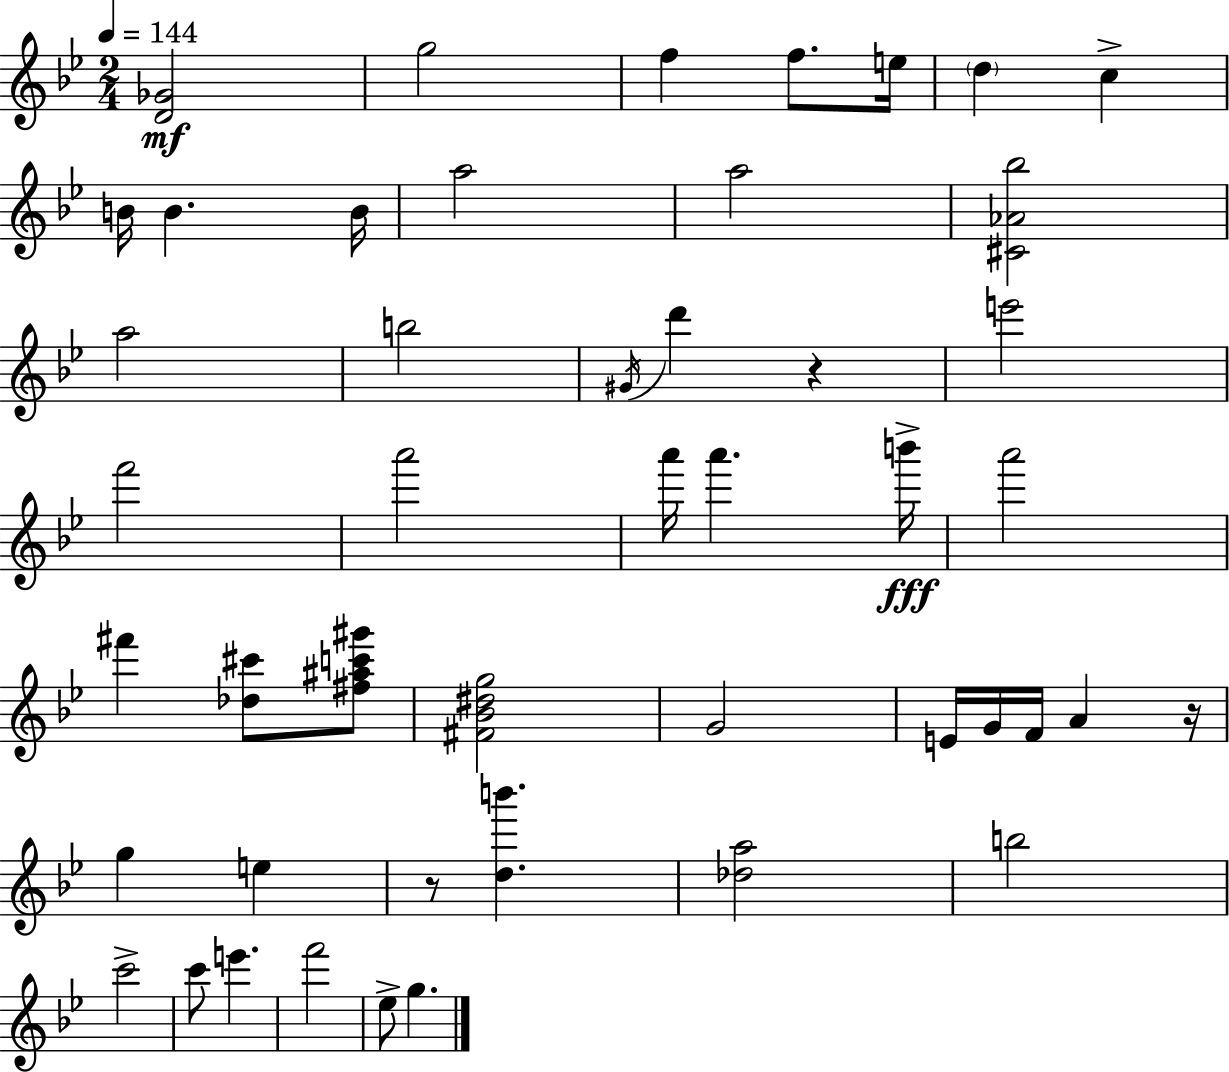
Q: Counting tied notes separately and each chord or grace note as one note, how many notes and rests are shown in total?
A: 47